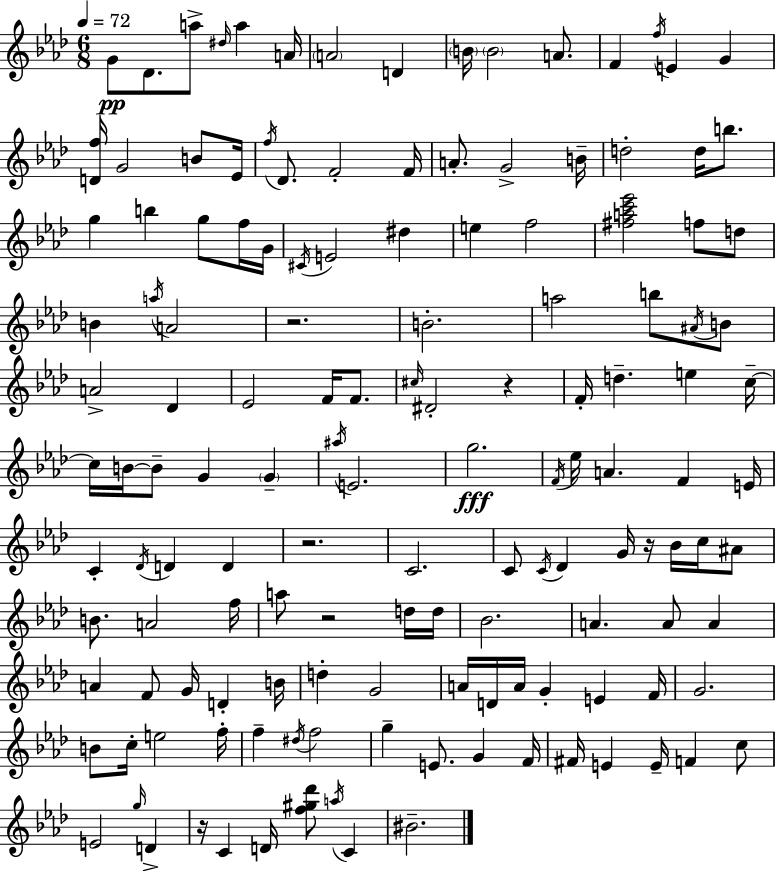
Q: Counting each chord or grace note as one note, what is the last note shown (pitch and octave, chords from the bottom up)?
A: B#4